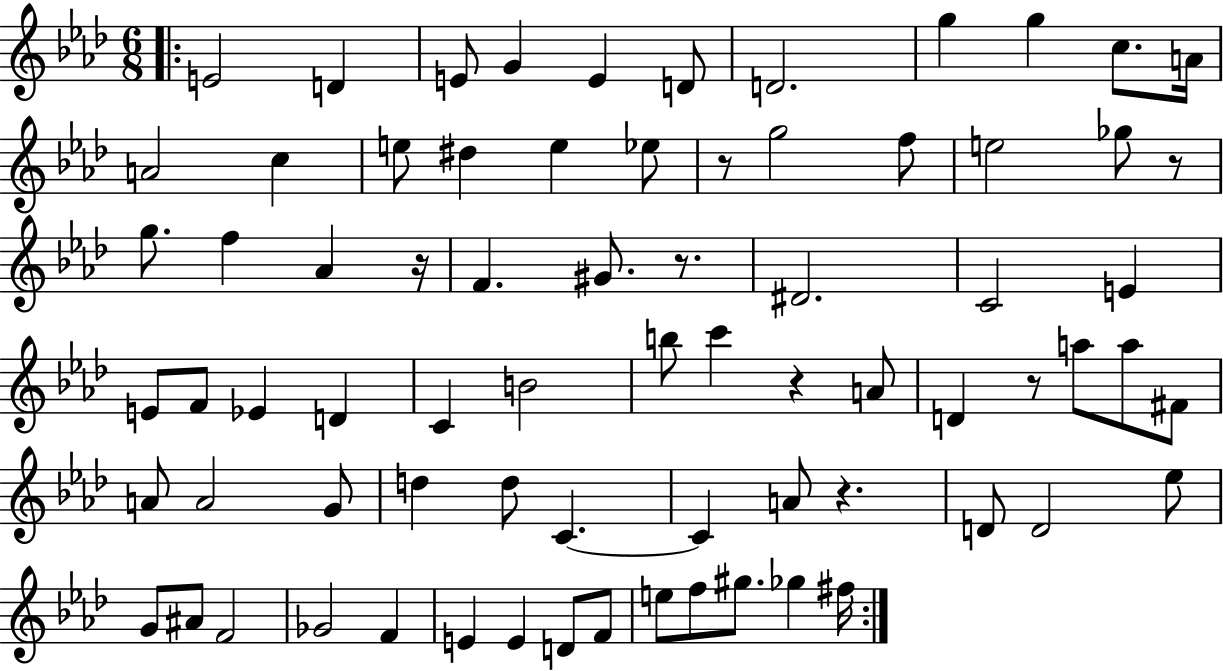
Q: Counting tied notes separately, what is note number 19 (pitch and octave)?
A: F5